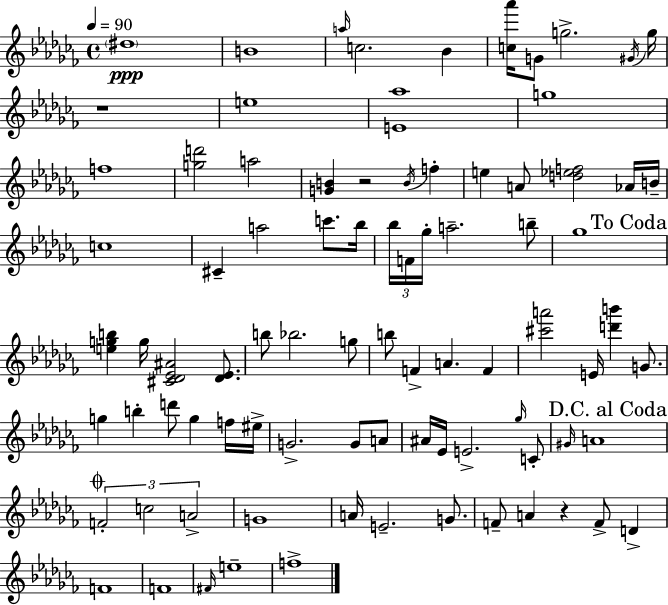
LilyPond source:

{
  \clef treble
  \time 4/4
  \defaultTimeSignature
  \key aes \minor
  \tempo 4 = 90
  \parenthesize dis''1\ppp | b'1 | \grace { a''16 } c''2. bes'4 | <c'' aes'''>16 g'8 g''2.-> \acciaccatura { gis'16 } g''16 | \break r1 | e''1 | <e' aes''>1 | g''1 | \break f''1 | <g'' d'''>2 a''2 | <g' b'>4 r2 \acciaccatura { b'16 } f''4-. | e''4 a'8 <d'' ees'' f''>2 aes'16 b'16-- | \break c''1 | cis'4-- a''2 c'''8. bes''16 | \tuplet 3/2 { bes''16 f'16 ges''16-. } a''2.-- b''8-- | ges''1 | \break \once \override Score.RehearsalMark.break-visibility = #begin-of-line-invisible \once \override Score.RehearsalMark.self-alignment-X = #RIGHT \mark "To Coda" <e'' g'' b''>4 g''16 <cis' des' ees' ais'>2 <des' ees'>8. | b''8 bes''2. g''8 | b''8 f'4-> a'4. f'4 | <cis''' a'''>2 e'16 <d''' b'''>4 g'8. | \break g''4 b''4-. d'''8 g''4 f''16 eis''16-> | g'2.-> g'8 a'8 | ais'16 ees'16 e'2.-> \grace { ges''16 } c'8-. | \grace { gis'16 } a'1 | \break \once \override Score.RehearsalMark.break-visibility = #begin-of-line-invisible \once \override Score.RehearsalMark.self-alignment-X = #RIGHT \mark "D.C. al Coda" <>^\markup { \musicglyph "scripts.coda" } \tuplet 3/2 { f'2-. c''2 a'2-> } | g'1 | a'16 e'2.-- g'8. | f'8-- a'4 r4 f'8-> d'4-> | \break f'1 | f'1 | \grace { fis'16 } e''1-- | f''1-> | \break \bar "|."
}